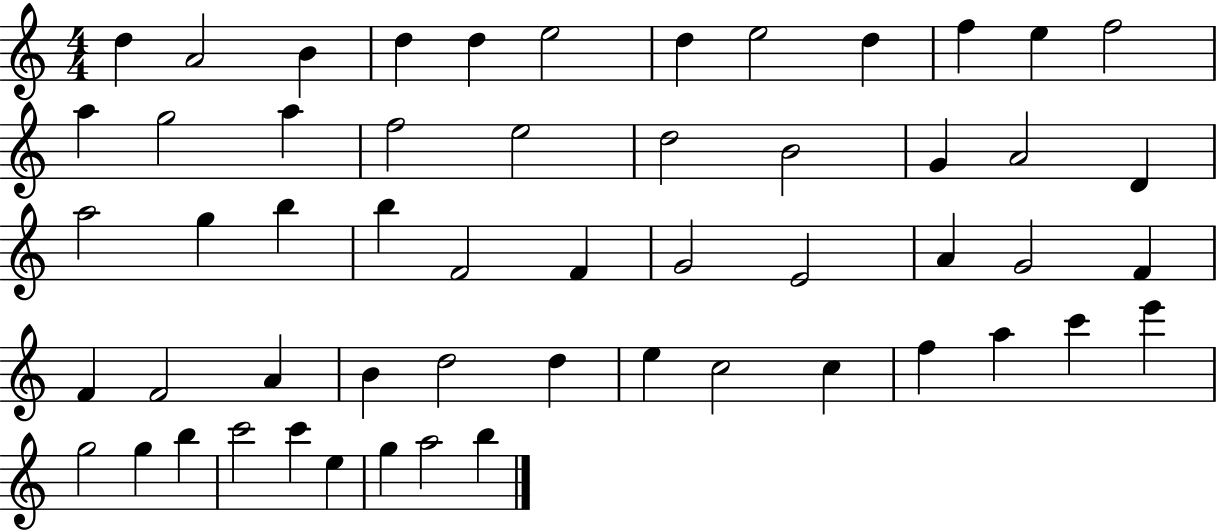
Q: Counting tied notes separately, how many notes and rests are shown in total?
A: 55